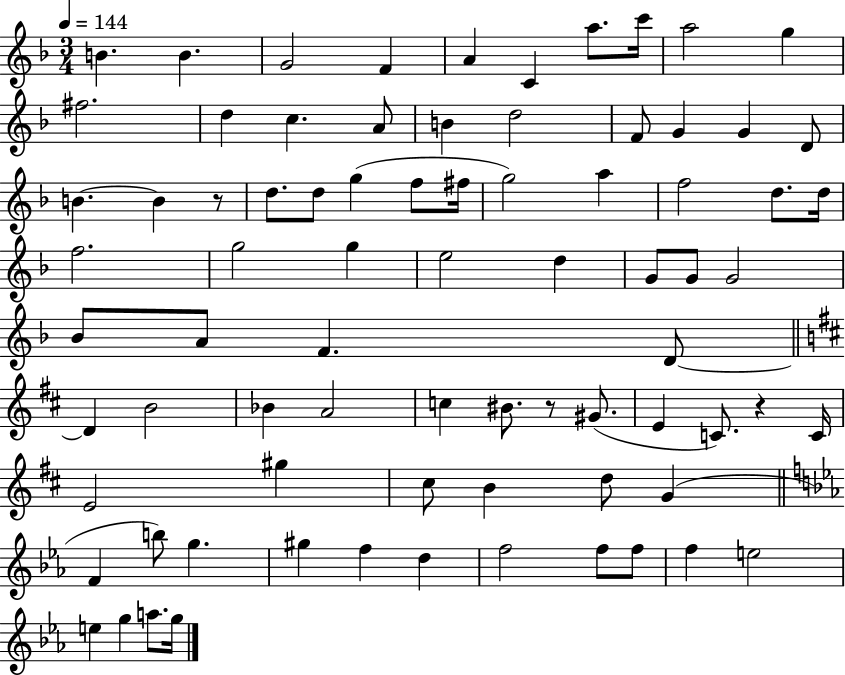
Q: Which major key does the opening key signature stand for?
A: F major